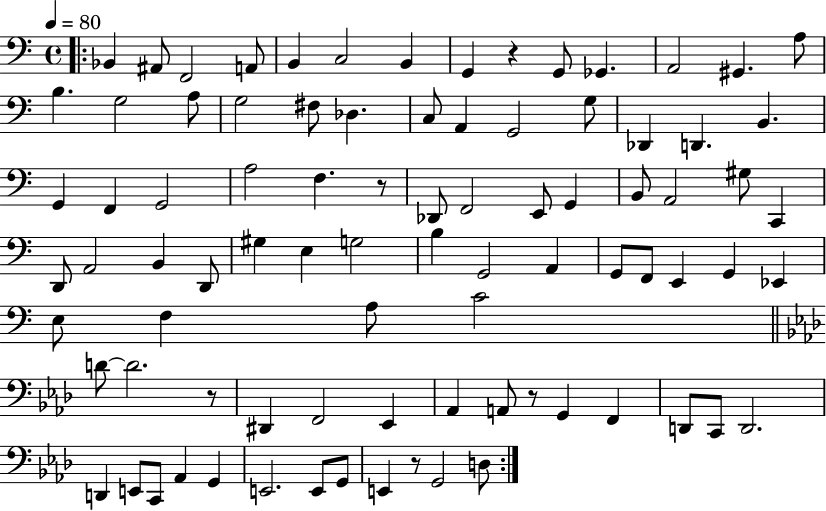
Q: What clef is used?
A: bass